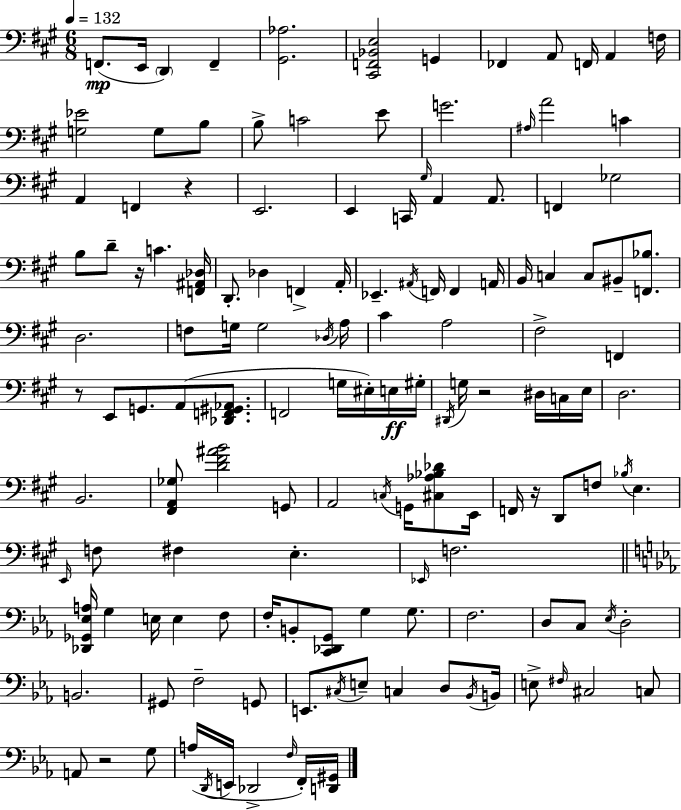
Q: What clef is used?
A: bass